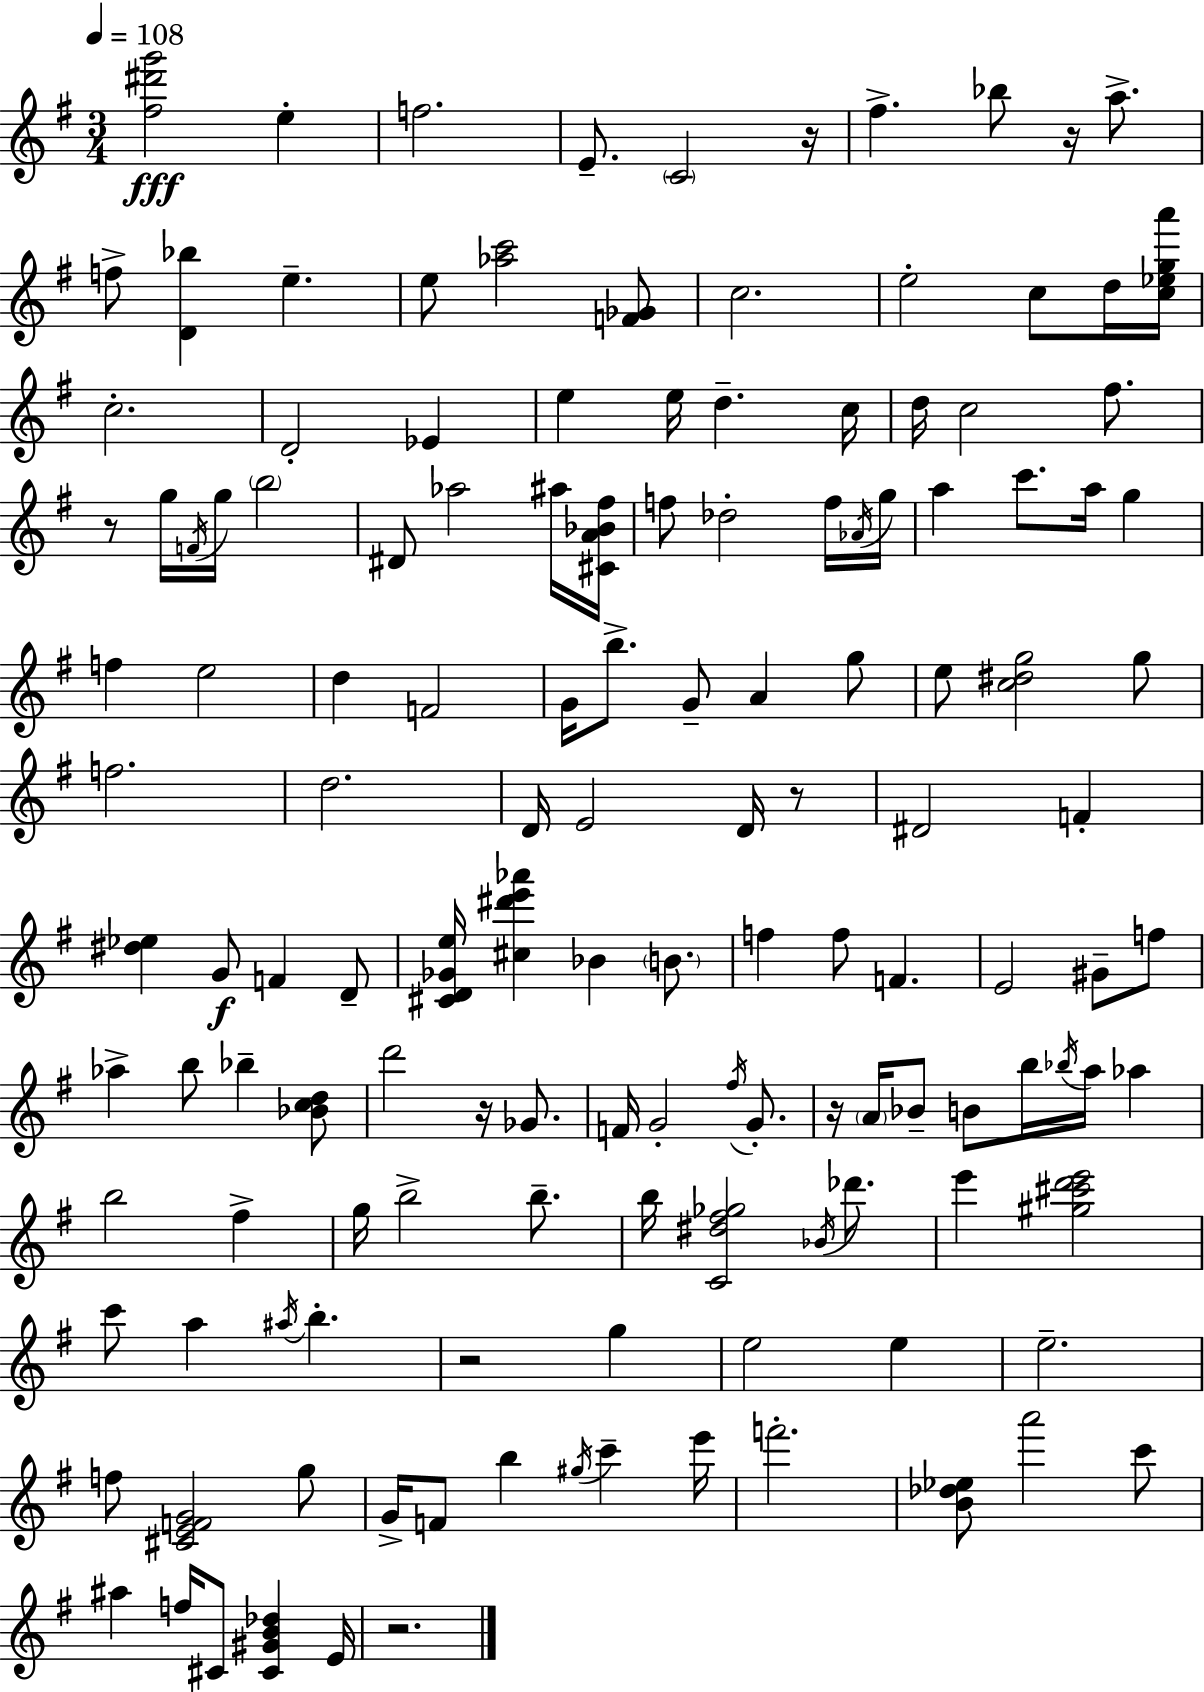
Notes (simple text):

[F#5,D#6,G6]/h E5/q F5/h. E4/e. C4/h R/s F#5/q. Bb5/e R/s A5/e. F5/e [D4,Bb5]/q E5/q. E5/e [Ab5,C6]/h [F4,Gb4]/e C5/h. E5/h C5/e D5/s [C5,Eb5,G5,A6]/s C5/h. D4/h Eb4/q E5/q E5/s D5/q. C5/s D5/s C5/h F#5/e. R/e G5/s {F4/s} G5/s B5/h D#4/e Ab5/h A#5/s [C#4,A4,Bb4,F#5]/s F5/e Db5/h F5/s {Ab4/s} G5/s A5/q C6/e. A5/s G5/q F5/q E5/h D5/q F4/h G4/s B5/e. G4/e A4/q G5/e E5/e [C5,D#5,G5]/h G5/e F5/h. D5/h. D4/s E4/h D4/s R/e D#4/h F4/q [D#5,Eb5]/q G4/e F4/q D4/e [C#4,D4,Gb4,E5]/s [C#5,D#6,E6,Ab6]/q Bb4/q B4/e. F5/q F5/e F4/q. E4/h G#4/e F5/e Ab5/q B5/e Bb5/q [Bb4,C5,D5]/e D6/h R/s Gb4/e. F4/s G4/h {F#5/s} G4/e. R/s A4/s Bb4/e B4/e B5/s {Bb5/s} A5/s Ab5/q B5/h F#5/q G5/s B5/h B5/e. B5/s [C4,D#5,F#5,Gb5]/h {Bb4/s} Db6/e. E6/q [G#5,C#6,D6,E6]/h C6/e A5/q {A#5/s} B5/q. R/h G5/q E5/h E5/q E5/h. F5/e [C#4,E4,F4,G4]/h G5/e G4/s F4/e B5/q {G#5/s} C6/q E6/s F6/h. [B4,Db5,Eb5]/e A6/h C6/e A#5/q F5/s C#4/e [C#4,G#4,B4,Db5]/q E4/s R/h.